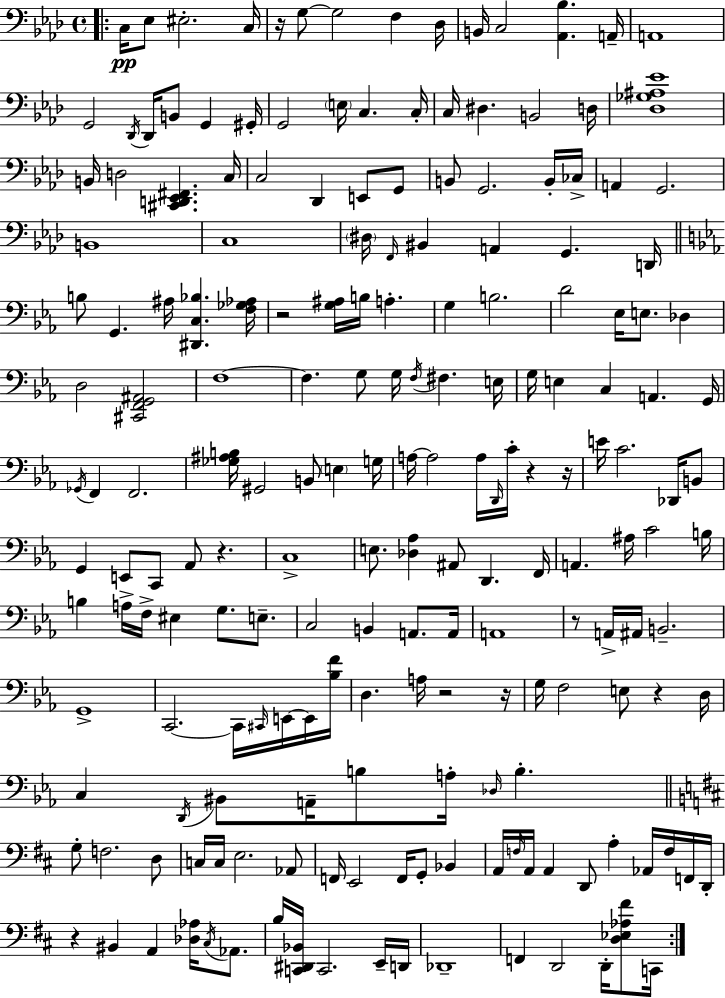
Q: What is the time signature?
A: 4/4